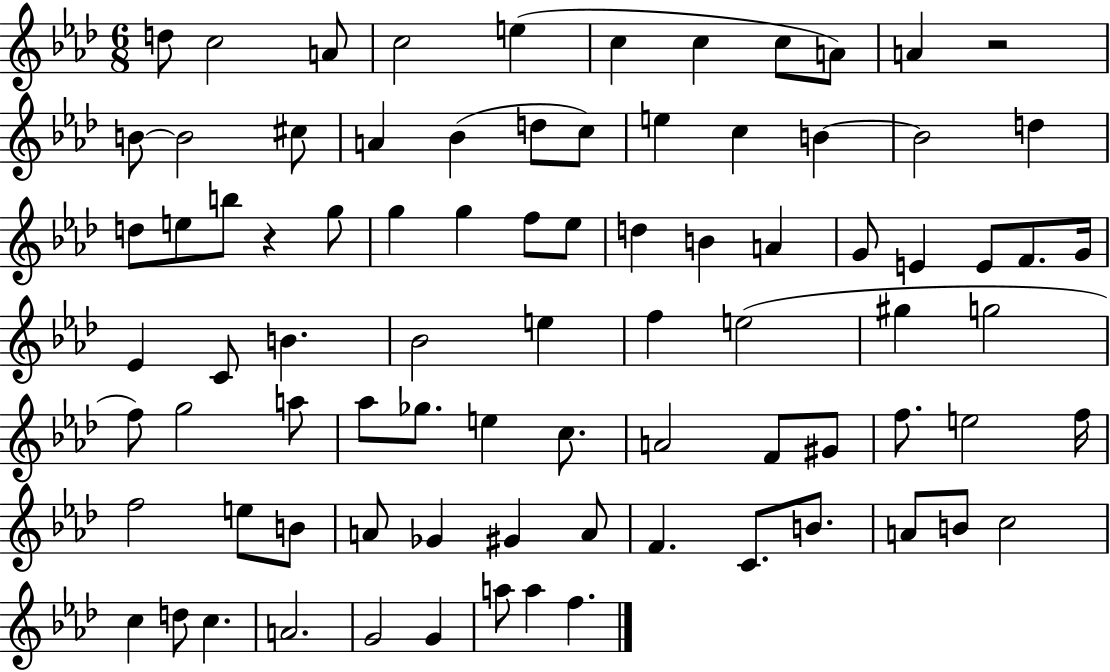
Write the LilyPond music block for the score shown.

{
  \clef treble
  \numericTimeSignature
  \time 6/8
  \key aes \major
  d''8 c''2 a'8 | c''2 e''4( | c''4 c''4 c''8 a'8) | a'4 r2 | \break b'8~ b'2 cis''8 | a'4 bes'4( d''8 c''8) | e''4 c''4 b'4~ | b'2 d''4 | \break d''8 e''8 b''8 r4 g''8 | g''4 g''4 f''8 ees''8 | d''4 b'4 a'4 | g'8 e'4 e'8 f'8. g'16 | \break ees'4 c'8 b'4. | bes'2 e''4 | f''4 e''2( | gis''4 g''2 | \break f''8) g''2 a''8 | aes''8 ges''8. e''4 c''8. | a'2 f'8 gis'8 | f''8. e''2 f''16 | \break f''2 e''8 b'8 | a'8 ges'4 gis'4 a'8 | f'4. c'8. b'8. | a'8 b'8 c''2 | \break c''4 d''8 c''4. | a'2. | g'2 g'4 | a''8 a''4 f''4. | \break \bar "|."
}